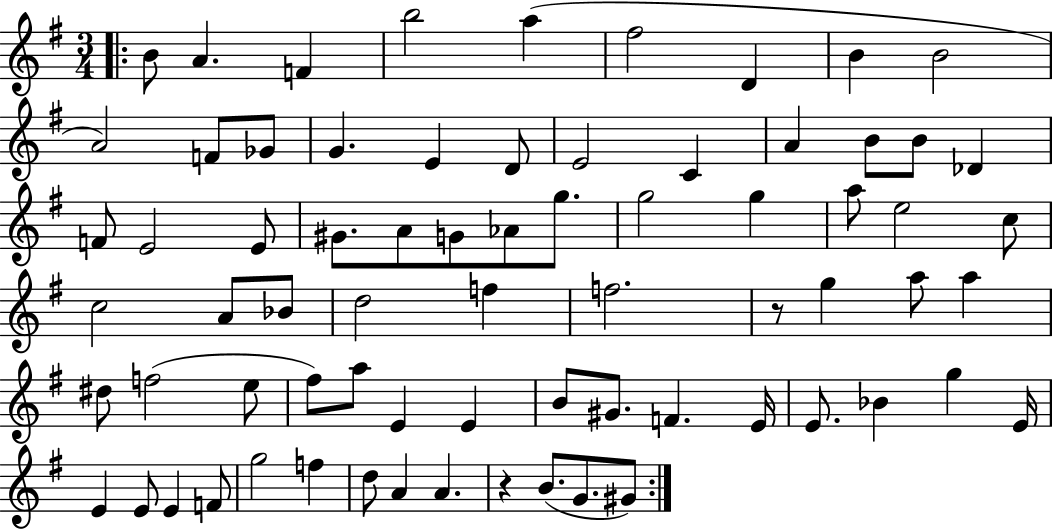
{
  \clef treble
  \numericTimeSignature
  \time 3/4
  \key g \major
  \repeat volta 2 { \bar ".|:" b'8 a'4. f'4 | b''2 a''4( | fis''2 d'4 | b'4 b'2 | \break a'2) f'8 ges'8 | g'4. e'4 d'8 | e'2 c'4 | a'4 b'8 b'8 des'4 | \break f'8 e'2 e'8 | gis'8. a'8 g'8 aes'8 g''8. | g''2 g''4 | a''8 e''2 c''8 | \break c''2 a'8 bes'8 | d''2 f''4 | f''2. | r8 g''4 a''8 a''4 | \break dis''8 f''2( e''8 | fis''8) a''8 e'4 e'4 | b'8 gis'8. f'4. e'16 | e'8. bes'4 g''4 e'16 | \break e'4 e'8 e'4 f'8 | g''2 f''4 | d''8 a'4 a'4. | r4 b'8.( g'8. gis'8) | \break }
}